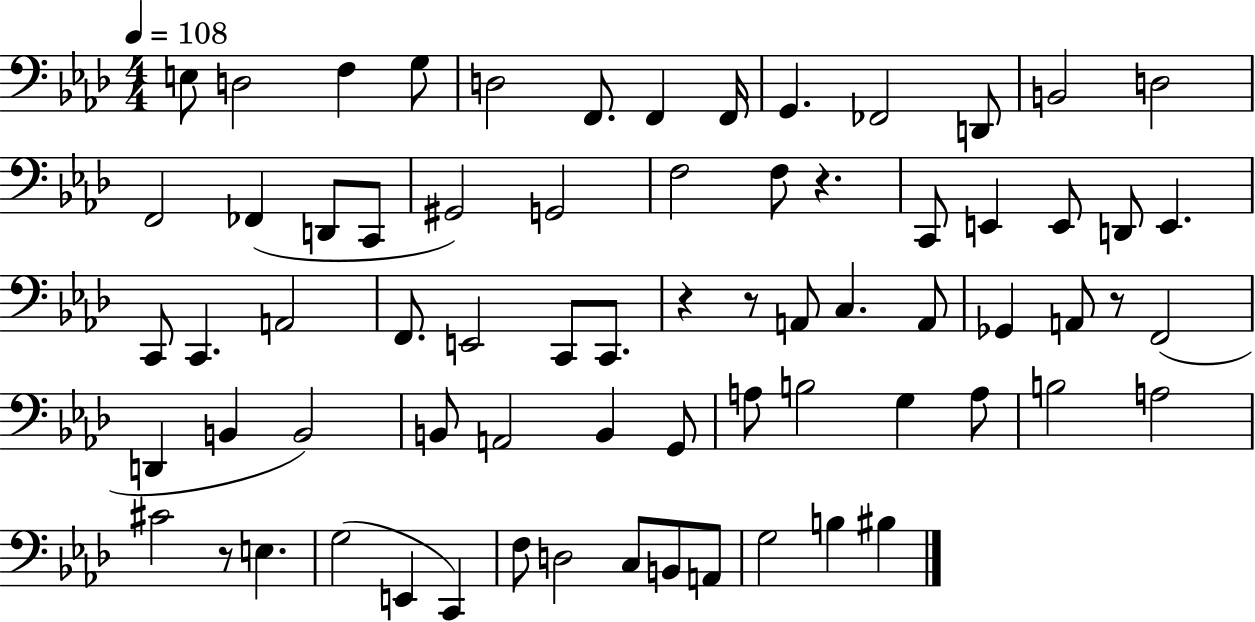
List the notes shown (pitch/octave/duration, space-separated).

E3/e D3/h F3/q G3/e D3/h F2/e. F2/q F2/s G2/q. Fb2/h D2/e B2/h D3/h F2/h Fb2/q D2/e C2/e G#2/h G2/h F3/h F3/e R/q. C2/e E2/q E2/e D2/e E2/q. C2/e C2/q. A2/h F2/e. E2/h C2/e C2/e. R/q R/e A2/e C3/q. A2/e Gb2/q A2/e R/e F2/h D2/q B2/q B2/h B2/e A2/h B2/q G2/e A3/e B3/h G3/q A3/e B3/h A3/h C#4/h R/e E3/q. G3/h E2/q C2/q F3/e D3/h C3/e B2/e A2/e G3/h B3/q B#3/q